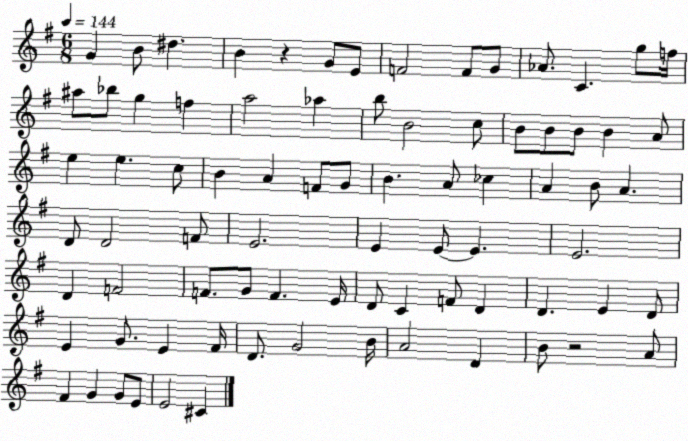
X:1
T:
M:6/8
L:1/8
Q:1/4=144
K:G
G2 B ^d3 | B2 z2 G E | =F4 =F G | _A3/2 C3 g =f/2 |
^a _b g2 =f2 | a4 _a2 | b B4 c | B B B B2 A |
e2 e3 c | B2 A2 =F G | B3 A _c2 | A2 B A3 |
D D4 =F | E6 | E2 E- E3 | E6 |
D2 =F4 | =F3/2 G =F3 E/2 | D C2 =F D2 | D3 E2 D |
E2 G3/2 E2 F/2 | D3/2 G4 B/2 | A4 D2 | B z4 A |
F2 G2 G E | E4 ^C2 |]